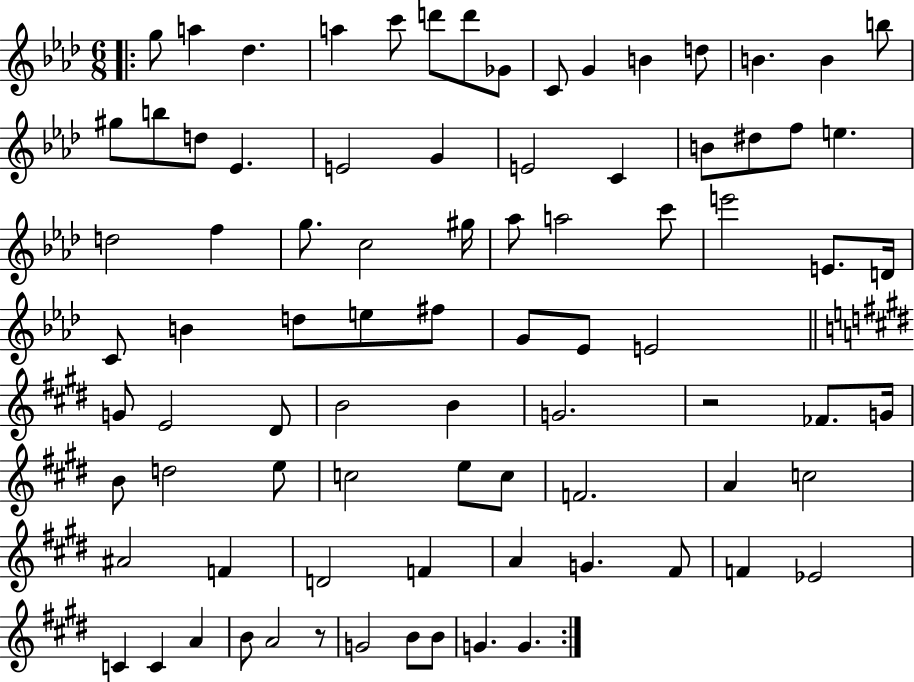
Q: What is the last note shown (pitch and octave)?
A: G4